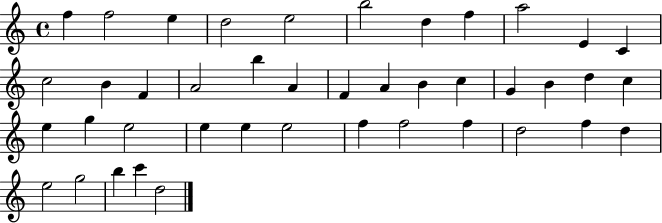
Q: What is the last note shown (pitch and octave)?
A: D5